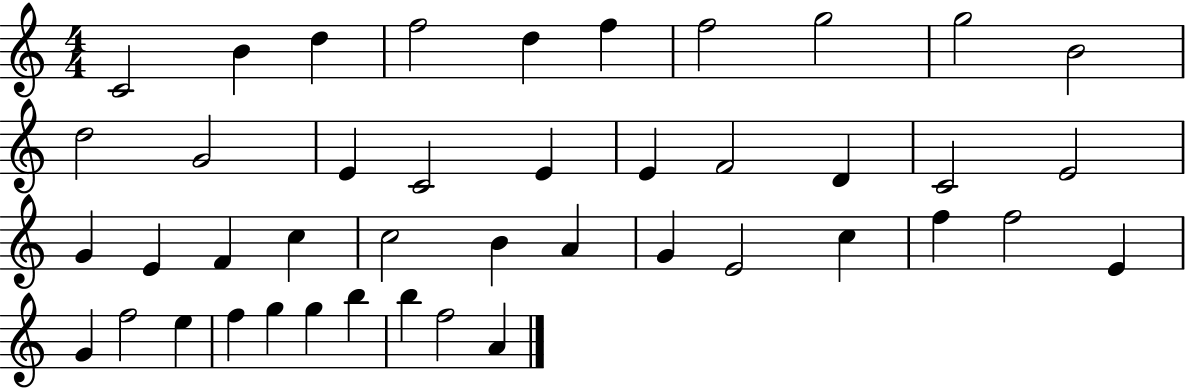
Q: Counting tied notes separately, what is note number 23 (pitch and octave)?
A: F4